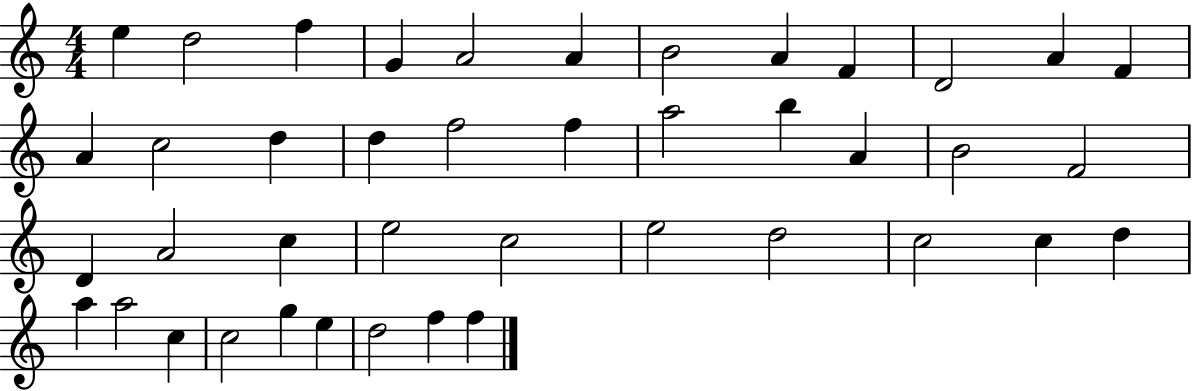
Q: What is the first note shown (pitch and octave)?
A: E5